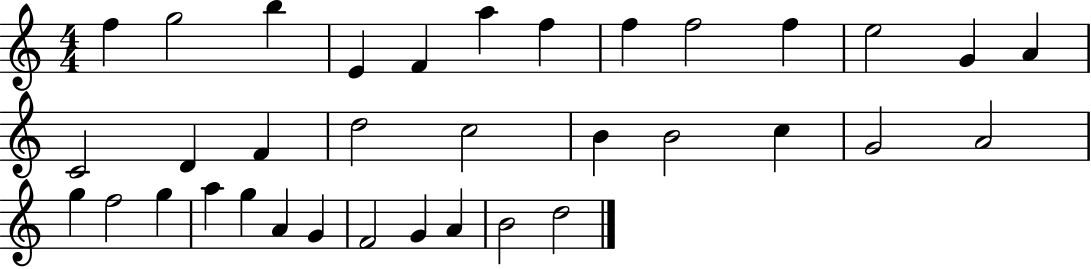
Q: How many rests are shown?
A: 0